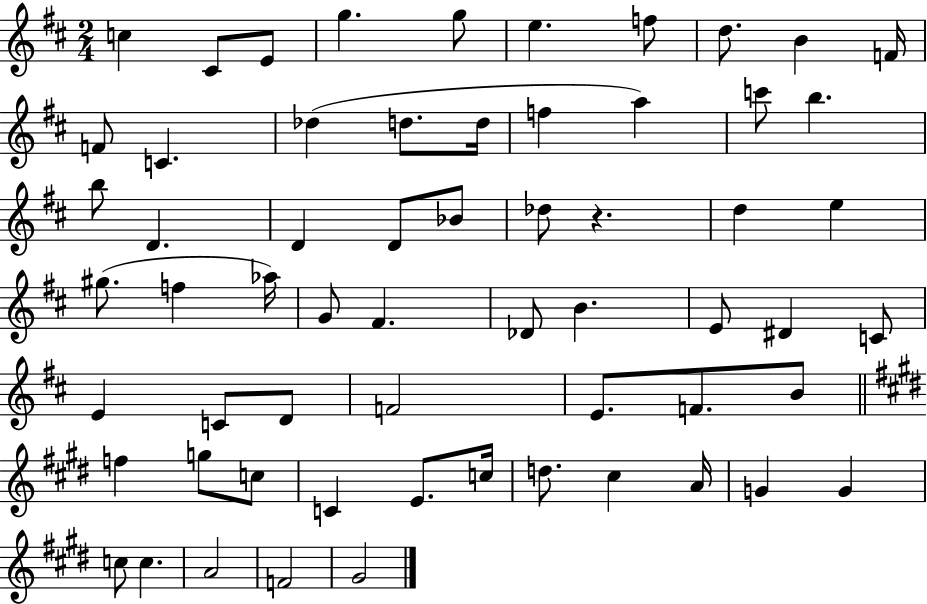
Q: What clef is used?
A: treble